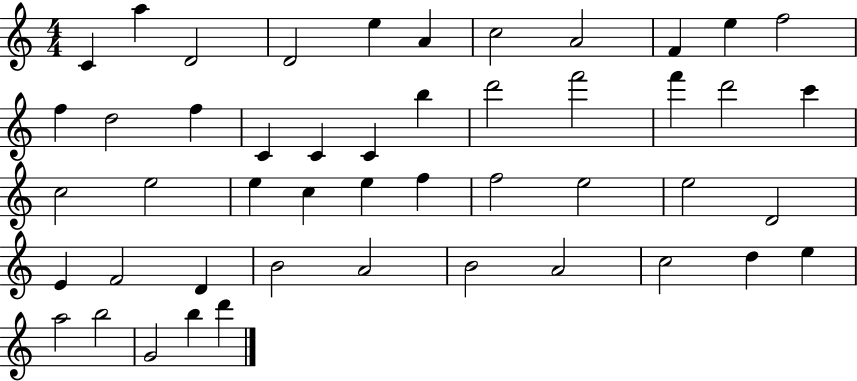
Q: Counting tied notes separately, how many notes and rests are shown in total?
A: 48